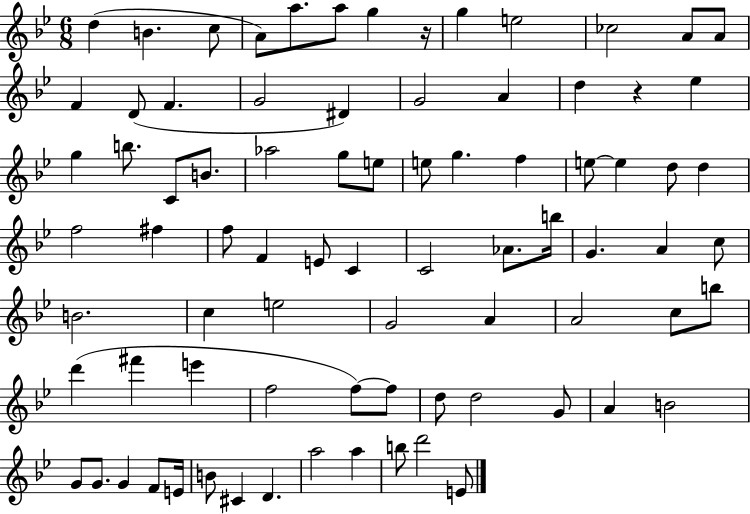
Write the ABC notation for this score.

X:1
T:
M:6/8
L:1/8
K:Bb
(d2 =B3 c | A) a3/2 a g2 z/2 | g2 =e4 | _c4 A A |
F2 (D F3 | G4 ^D2) | G4 A2 | d2 z2 e2 |
g2 =b3/2 C =B3/2 | _a4 g =e | =e g3 f2 | =e- =e2 d d2 |
f4 ^f2 | f F2 =E C2 | C4 _A3/2 =b/2 | G3 A2 c |
=B6 | c2 =e4 | G4 A2 | A4 c =b |
(d'2 ^f'2 =e'2 | f4 f-) f | d d4 G | A2 =B4 |
G G3/2 G2 F =E/2 | =B ^C2 D3 | a4 a2 | =b d'4 =E |]